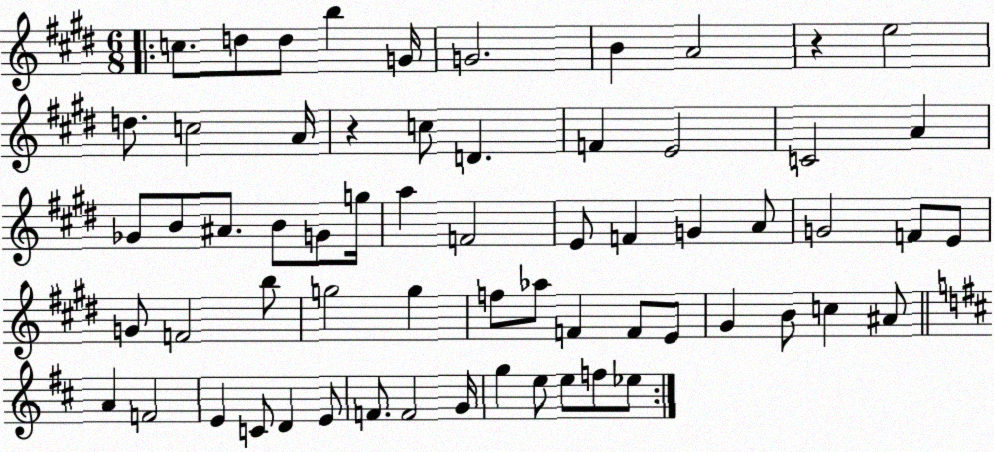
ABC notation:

X:1
T:
M:6/8
L:1/8
K:E
|: =c3/2 =d =d b2 =G/2 | =G6 | B2 A4 | z2 e4 |
=d3/2 =c4 A/2 | z2 =c =D3 | =F2 E4 | =C4 A2 |
_G B ^A3/2 B =G =g/2 | a2 =F4 | E =F2 =G2 A | =G4 =F E |
=G =F4 b | =g4 =g2 | =f _a =F2 =F E | G2 B =c2 ^A ||
K:D
A2 =F4 | E2 =C D2 E | =F3/2 =F4 G/2 | g2 e e =f _e :|